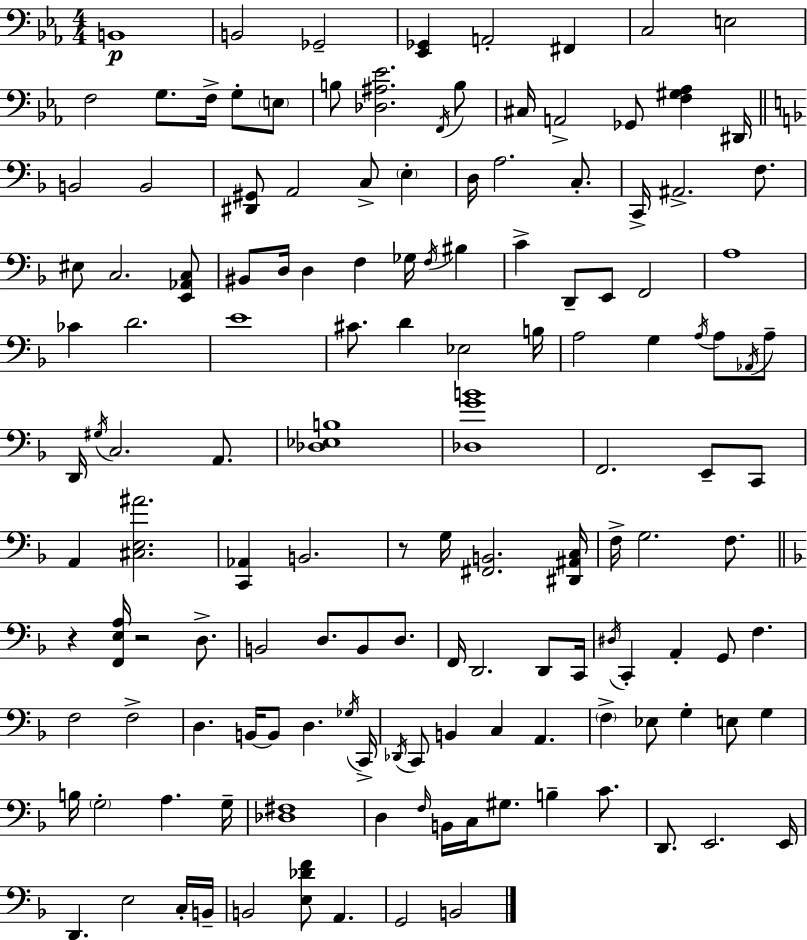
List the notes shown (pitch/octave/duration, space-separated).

B2/w B2/h Gb2/h [Eb2,Gb2]/q A2/h F#2/q C3/h E3/h F3/h G3/e. F3/s G3/e E3/e B3/e [Db3,A#3,Eb4]/h. {F2/s} B3/e C#3/s A2/h Gb2/e [F3,G#3,Ab3]/q D#2/s B2/h B2/h [D#2,G#2]/e A2/h C3/e E3/q D3/s A3/h. C3/e. C2/s A#2/h. F3/e. E#3/e C3/h. [E2,Ab2,C3]/e B#2/e D3/s D3/q F3/q Gb3/s {F3/s} B#3/q C4/q D2/e E2/e F2/h A3/w Cb4/q D4/h. E4/w C#4/e. D4/q Eb3/h B3/s A3/h G3/q {A3/s} A3/e {Ab2/s} A3/e D2/s {G#3/s} C3/h. A2/e. [Db3,Eb3,B3]/w [Db3,G4,B4]/w F2/h. E2/e C2/e A2/q [C#3,E3,A#4]/h. [C2,Ab2]/q B2/h. R/e G3/s [F#2,B2]/h. [D#2,A#2,C3]/s F3/s G3/h. F3/e. R/q [F2,E3,A3]/s R/h D3/e. B2/h D3/e. B2/e D3/e. F2/s D2/h. D2/e C2/s {D#3/s} C2/q A2/q G2/e F3/q. F3/h F3/h D3/q. B2/s B2/e D3/q. {Gb3/s} C2/s {Db2/s} C2/e B2/q C3/q A2/q. F3/q Eb3/e G3/q E3/e G3/q B3/s G3/h A3/q. G3/s [Db3,F#3]/w D3/q {F3/s} B2/s C3/s G#3/e. B3/q C4/e. D2/e. E2/h. E2/s D2/q. E3/h C3/s B2/s B2/h [E3,Db4,F4]/e A2/q. G2/h B2/h